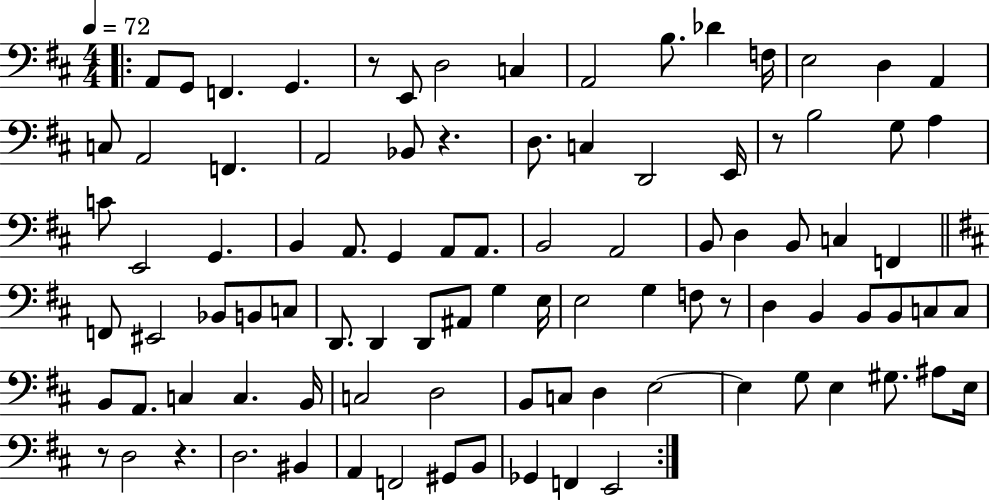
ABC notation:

X:1
T:
M:4/4
L:1/8
Q:1/4=72
K:D clef=bass
|: A,, G,, =F,,3 G,,3 | z E,, D,4 =C,2 | A,,4 B,3/2 _D2 =F,/2 | E,4 D,2 A,,2 |
=C, A,,4 =F,,3 | A,,4 _B,, z3 | D,3/2 =C,2 D,,4 E,,/2 | z B,4 G, A,2 |
=C E,,4 G,,3 | B,,2 A,,3/2 G,,2 A,, A,,3/2 | B,,4 A,,4 | B,, D,2 B,, =C,2 =F,,2 ||
K:Bm clef=bass
=F,, ^E,,4 _B,, =B,, =C, | D,,3/2 D,,2 D,, ^A,, G,2 E,/2 | E,4 G,2 =F, z | D,2 B,,2 B,, B,, =C, =C, |
B,, A,,3/2 =C,2 =C,3 B,,/2 | =C,4 D,4 | B,, =C, D,2 E,4- | E,2 G, E,2 ^G,3/2 ^A, E,/2 |
z D,4 z3 | D,6 ^B,,2 | A,,2 =F,,4 ^G,, B,, | _G,,2 =F,,2 E,,4 :|